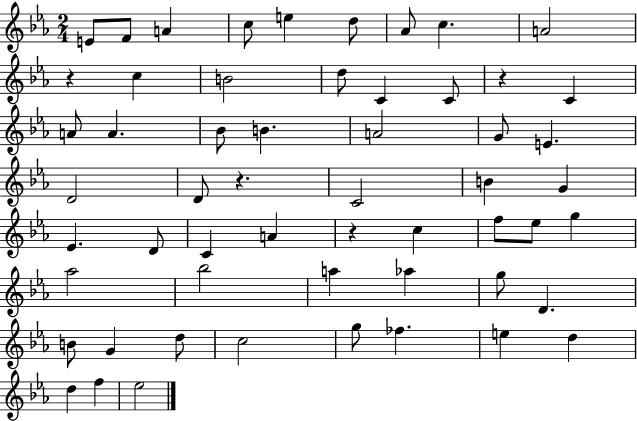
E4/e F4/e A4/q C5/e E5/q D5/e Ab4/e C5/q. A4/h R/q C5/q B4/h D5/e C4/q C4/e R/q C4/q A4/e A4/q. Bb4/e B4/q. A4/h G4/e E4/q. D4/h D4/e R/q. C4/h B4/q G4/q Eb4/q. D4/e C4/q A4/q R/q C5/q F5/e Eb5/e G5/q Ab5/h Bb5/h A5/q Ab5/q G5/e D4/q. B4/e G4/q D5/e C5/h G5/e Fb5/q. E5/q D5/q D5/q F5/q Eb5/h